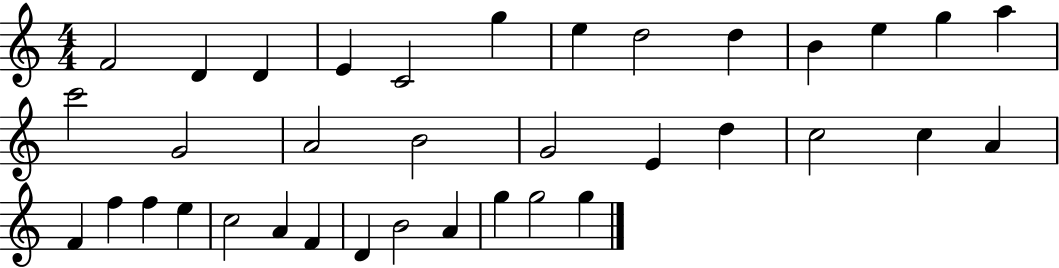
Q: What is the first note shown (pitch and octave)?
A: F4